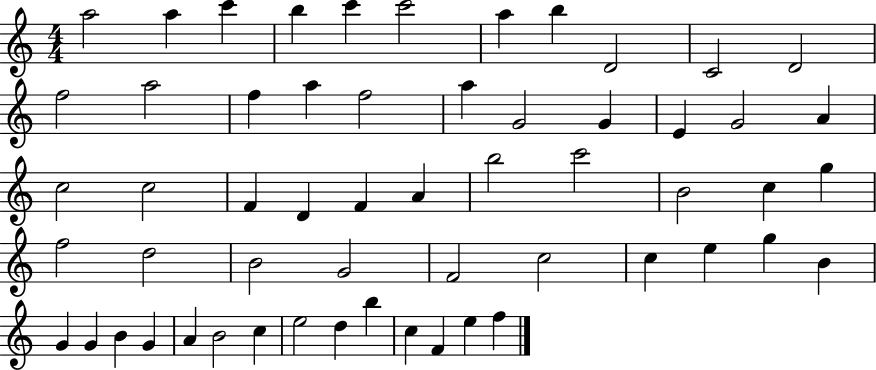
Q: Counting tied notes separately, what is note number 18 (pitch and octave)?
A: G4